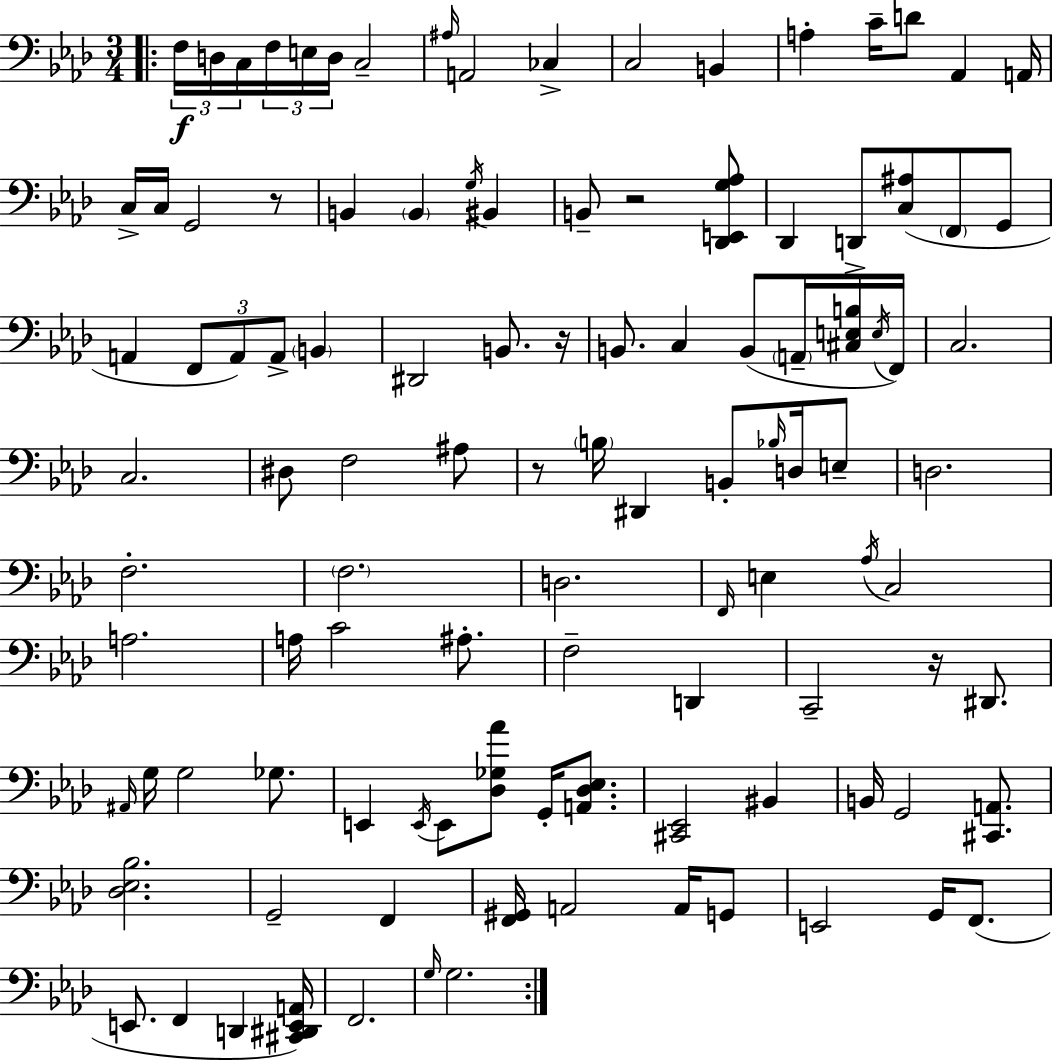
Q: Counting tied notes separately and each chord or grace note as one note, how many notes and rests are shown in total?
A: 109